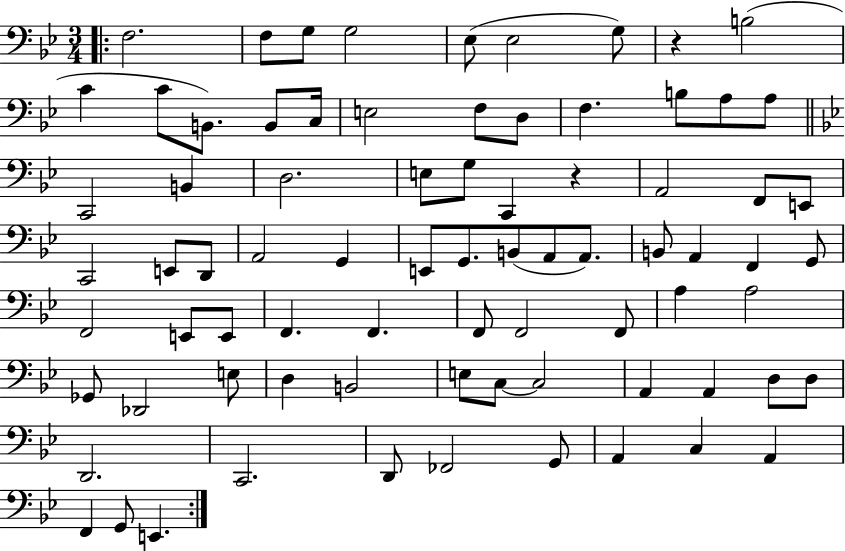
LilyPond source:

{
  \clef bass
  \numericTimeSignature
  \time 3/4
  \key bes \major
  \repeat volta 2 { \bar ".|:" f2. | f8 g8 g2 | ees8( ees2 g8) | r4 b2( | \break c'4 c'8 b,8.) b,8 c16 | e2 f8 d8 | f4. b8 a8 a8 | \bar "||" \break \key bes \major c,2 b,4 | d2. | e8 g8 c,4 r4 | a,2 f,8 e,8 | \break c,2 e,8 d,8 | a,2 g,4 | e,8 g,8. b,8( a,8 a,8.) | b,8 a,4 f,4 g,8 | \break f,2 e,8 e,8 | f,4. f,4. | f,8 f,2 f,8 | a4 a2 | \break ges,8 des,2 e8 | d4 b,2 | e8 c8~ c2 | a,4 a,4 d8 d8 | \break d,2. | c,2. | d,8 fes,2 g,8 | a,4 c4 a,4 | \break f,4 g,8 e,4. | }
}